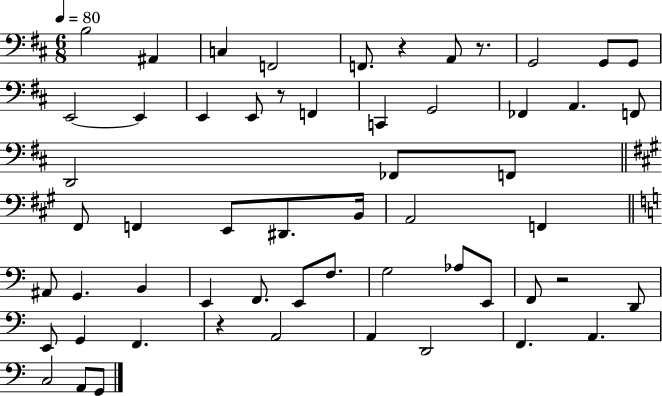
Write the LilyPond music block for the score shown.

{
  \clef bass
  \numericTimeSignature
  \time 6/8
  \key d \major
  \tempo 4 = 80
  b2 ais,4 | c4 f,2 | f,8. r4 a,8 r8. | g,2 g,8 g,8 | \break e,2~ e,4 | e,4 e,8 r8 f,4 | c,4 g,2 | fes,4 a,4. f,8 | \break d,2 fes,8 f,8 | \bar "||" \break \key a \major fis,8 f,4 e,8 dis,8. b,16 | a,2 f,4 | \bar "||" \break \key c \major ais,8 g,4. b,4 | e,4 f,8. e,8 f8. | g2 aes8 e,8 | f,8 r2 d,8 | \break e,8 g,4 f,4. | r4 a,2 | a,4 d,2 | f,4. a,4. | \break c2 a,8 g,8 | \bar "|."
}